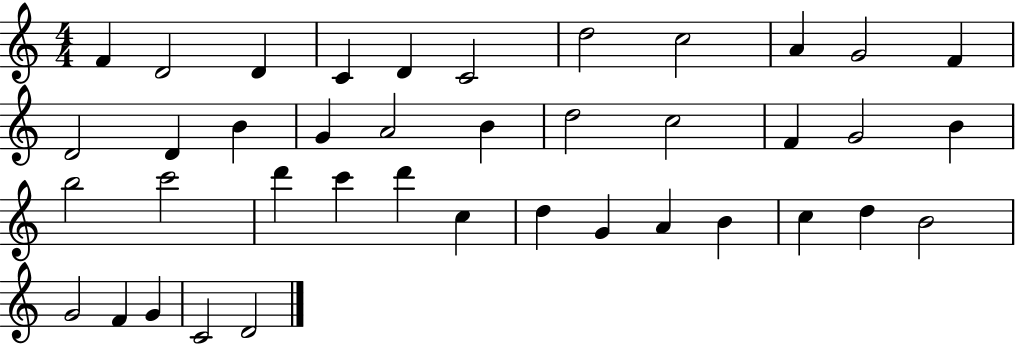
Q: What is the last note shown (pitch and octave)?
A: D4